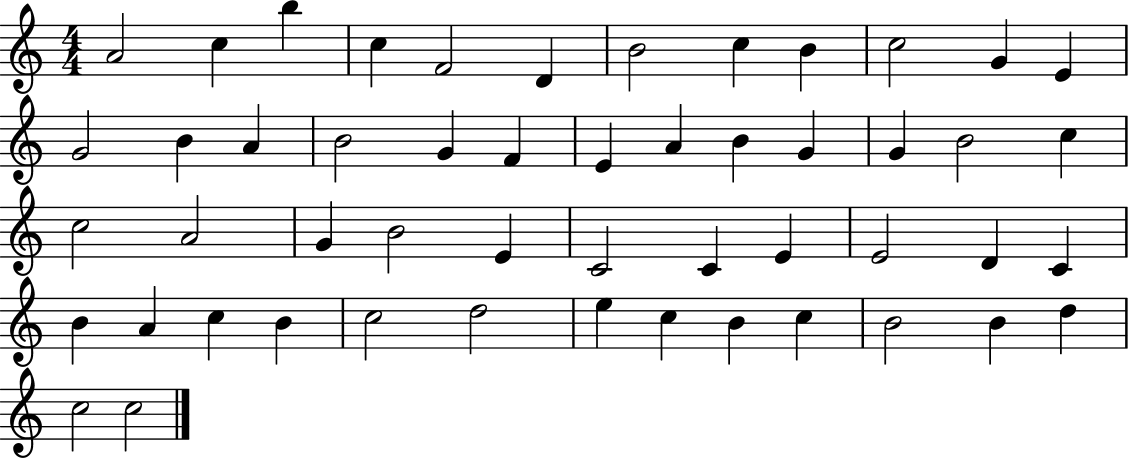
{
  \clef treble
  \numericTimeSignature
  \time 4/4
  \key c \major
  a'2 c''4 b''4 | c''4 f'2 d'4 | b'2 c''4 b'4 | c''2 g'4 e'4 | \break g'2 b'4 a'4 | b'2 g'4 f'4 | e'4 a'4 b'4 g'4 | g'4 b'2 c''4 | \break c''2 a'2 | g'4 b'2 e'4 | c'2 c'4 e'4 | e'2 d'4 c'4 | \break b'4 a'4 c''4 b'4 | c''2 d''2 | e''4 c''4 b'4 c''4 | b'2 b'4 d''4 | \break c''2 c''2 | \bar "|."
}